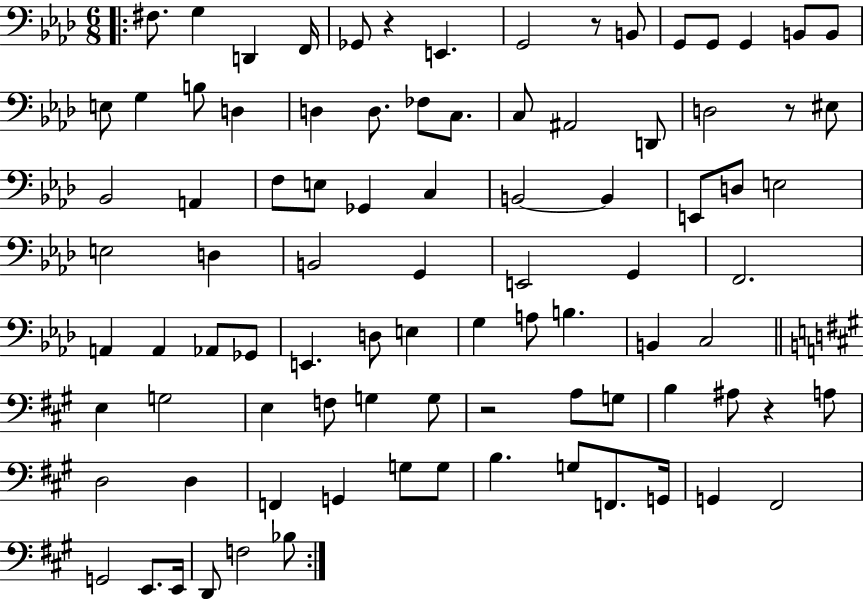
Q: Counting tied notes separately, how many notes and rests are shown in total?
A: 90